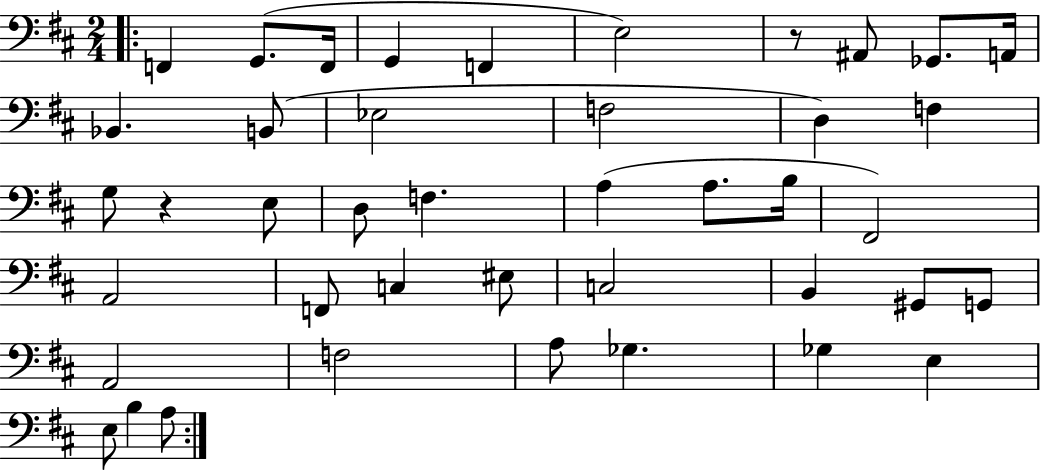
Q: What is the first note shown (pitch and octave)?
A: F2